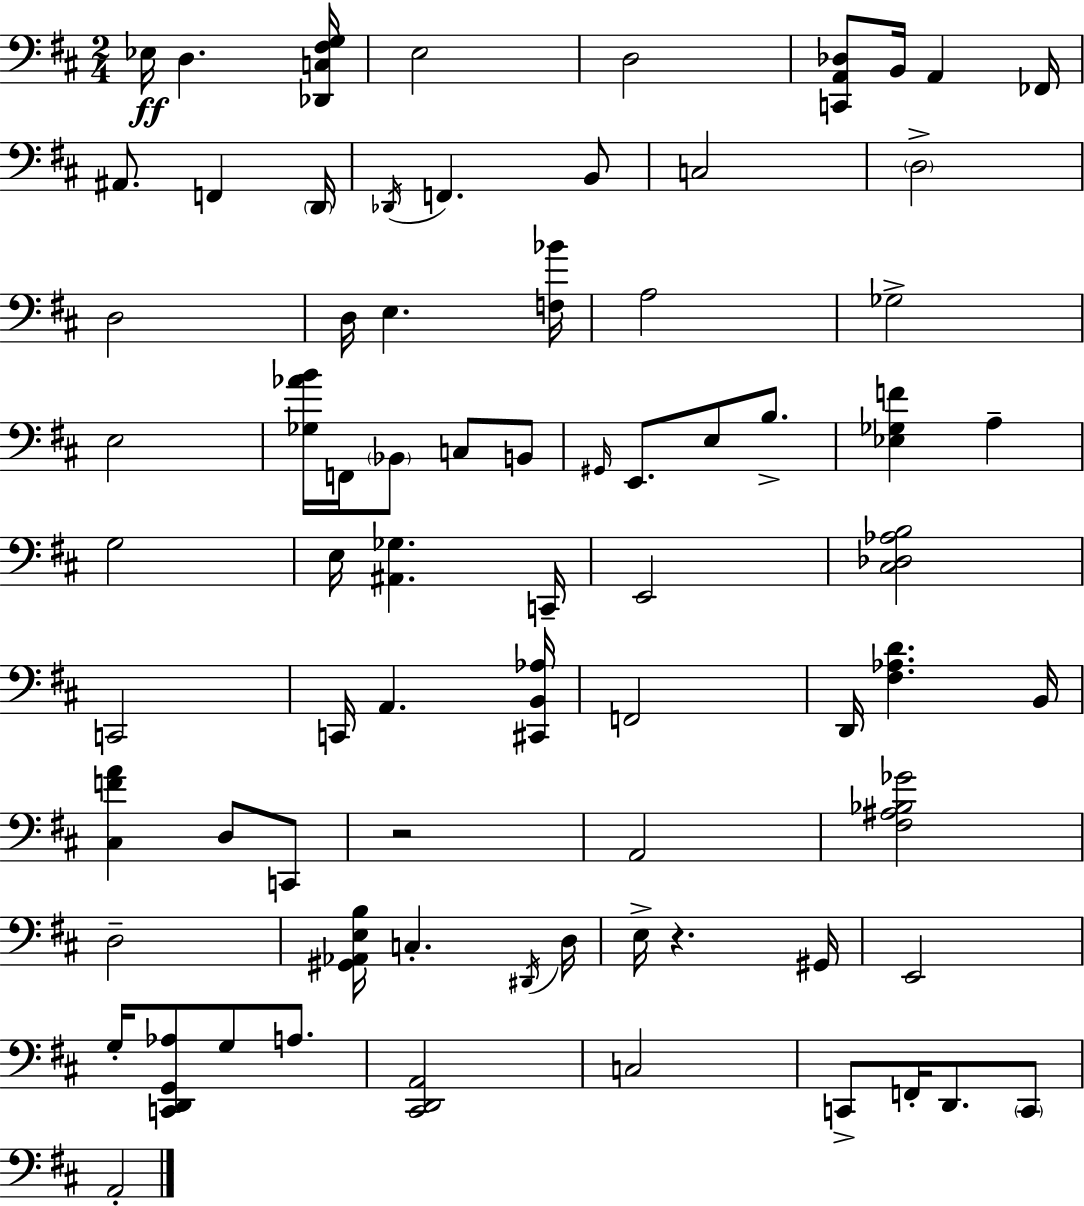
X:1
T:
M:2/4
L:1/8
K:D clef=bass
!ff!_E,/2 D,3 [_D,,=C,F,G,]/2 | E,4 | D,4 | [=C,,A,,_D,] B,,/2 A,,2 _F,,/2 |
^A,,3/2 =F,,2 D,,/2 | {/_D,,/2} =F,,3 B,, | =C,4 | !accent!D,4 |
D,4 | D,/2 E,3 [=F,_B]/2 | A,4 | !accent!_G,4 |
E,4 | [_G,_AB]/2 =F,,/2 _B,, =C, =B,, | {^G,,/2} E,,3/2 E, !accent!B,3/2 | [_E,_G,=F]2 !tenuto!A,2 |
G,4 | E,/2 [^A,,_G,]3 !tenuto!=C,,/2 | E,,4 | [C,_D,_A,B,]4 |
=C,,4 | =C,,/2 A,,3 [^C,,B,,_A,]/2 | =F,,4 | D,,/2 [F,_A,D]3 B,,/2 |
[C,=FA]2 D, =C,, | z4 | A,,4 | [F,^A,_B,_G]4 |
!tenuto!D,4 | [^G,,_A,,E,B,]/2 .=C,3 {/^D,,/2} =D,/2 | !accent!E,/2 z3 ^G,,/2 | E,,4 |
.G,/2 [=C,,D,,G,,_A,] G, =A,3/2 | [C,,D,,A,,]4 | =C,4 | !accent!=C,, .=F,,/2 D,,3/2 =C,, |
.A,,4 |]